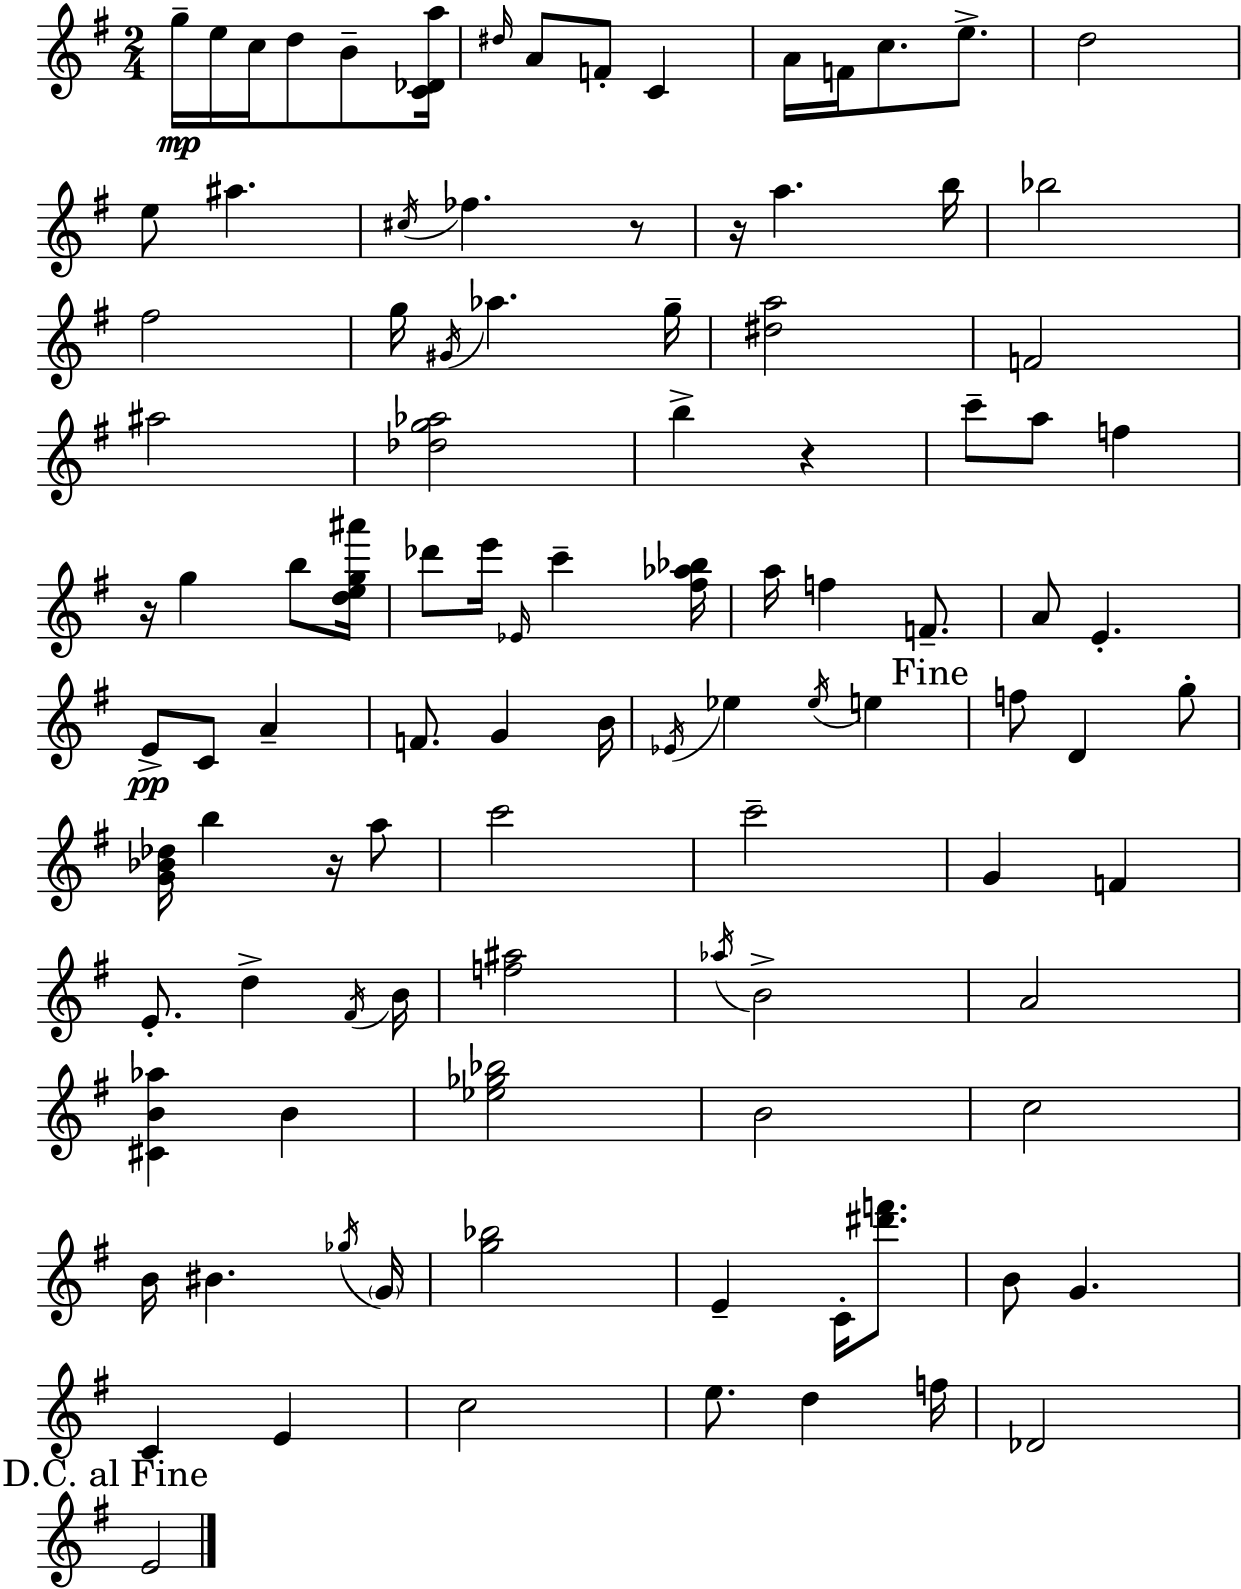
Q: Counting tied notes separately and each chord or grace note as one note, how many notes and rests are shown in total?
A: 104